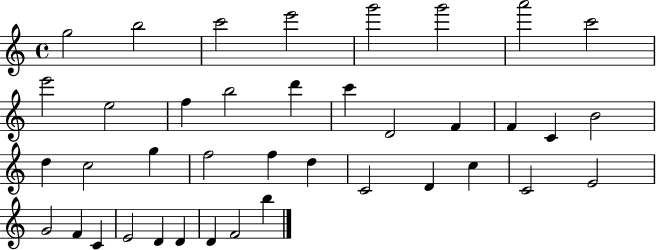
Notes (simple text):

G5/h B5/h C6/h E6/h G6/h G6/h A6/h C6/h E6/h E5/h F5/q B5/h D6/q C6/q D4/h F4/q F4/q C4/q B4/h D5/q C5/h G5/q F5/h F5/q D5/q C4/h D4/q C5/q C4/h E4/h G4/h F4/q C4/q E4/h D4/q D4/q D4/q F4/h B5/q